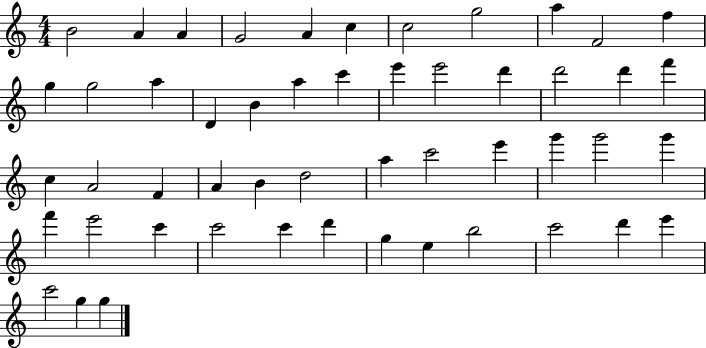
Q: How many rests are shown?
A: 0